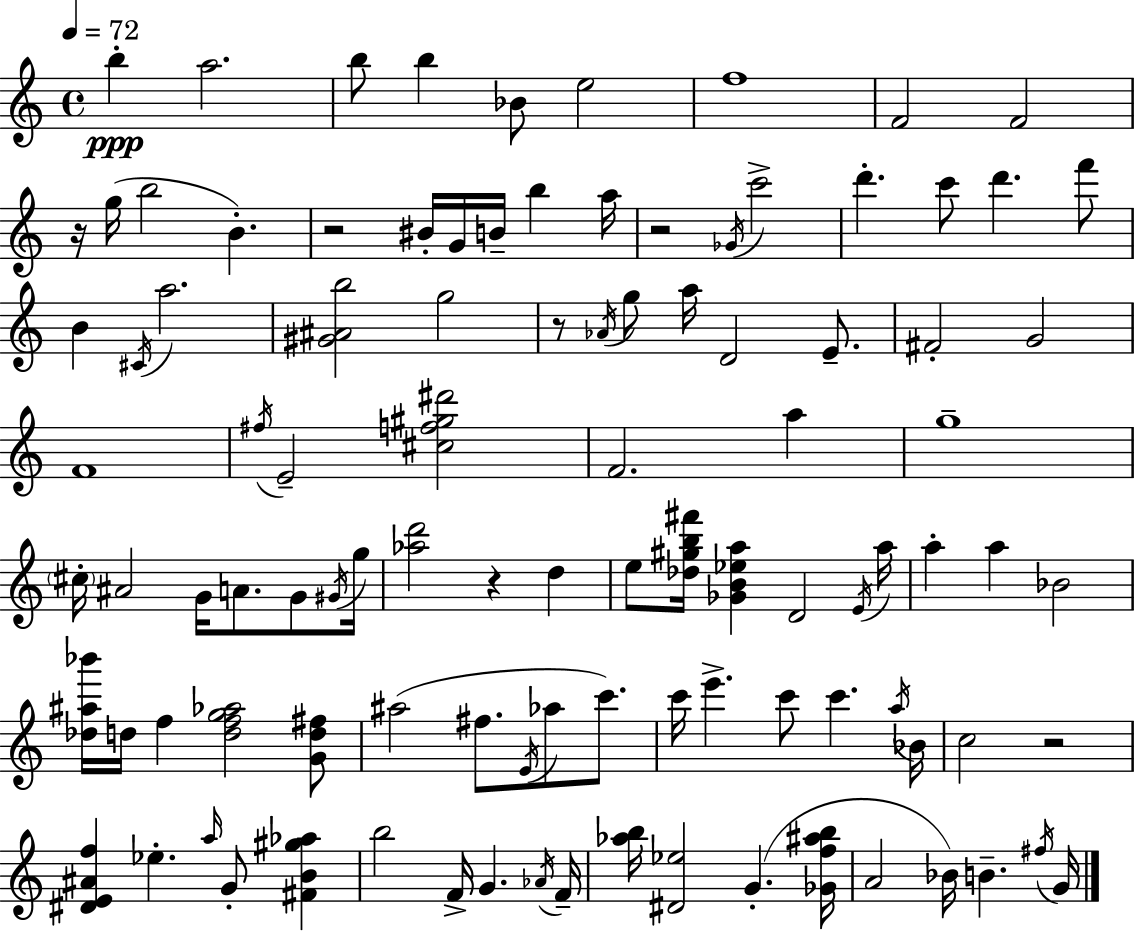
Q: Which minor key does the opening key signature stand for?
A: A minor